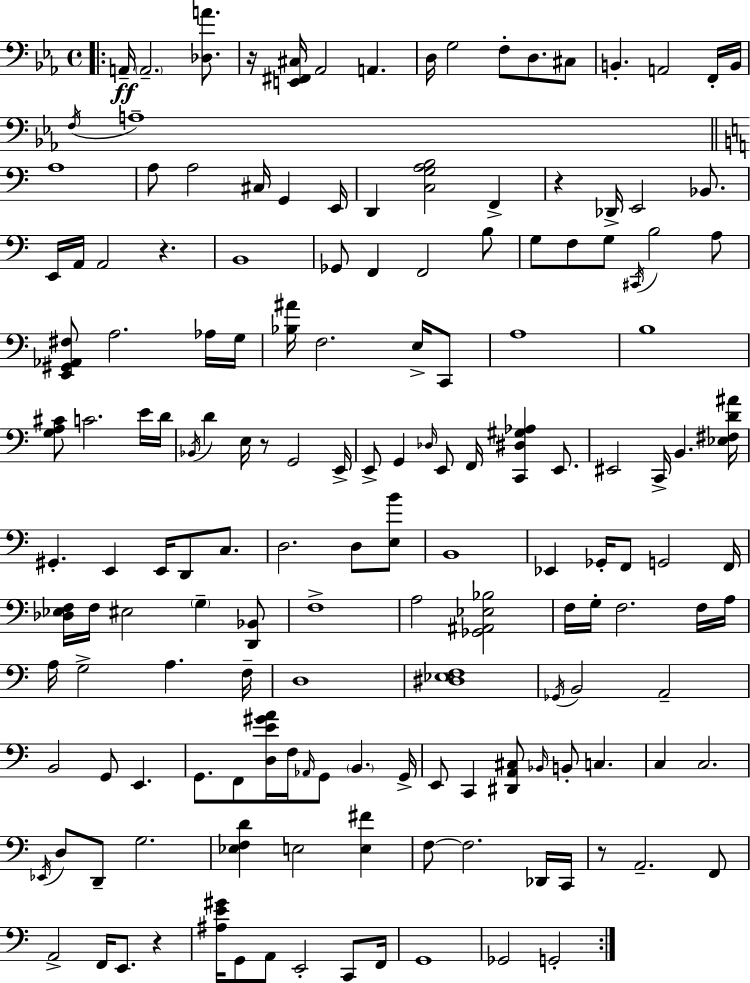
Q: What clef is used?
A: bass